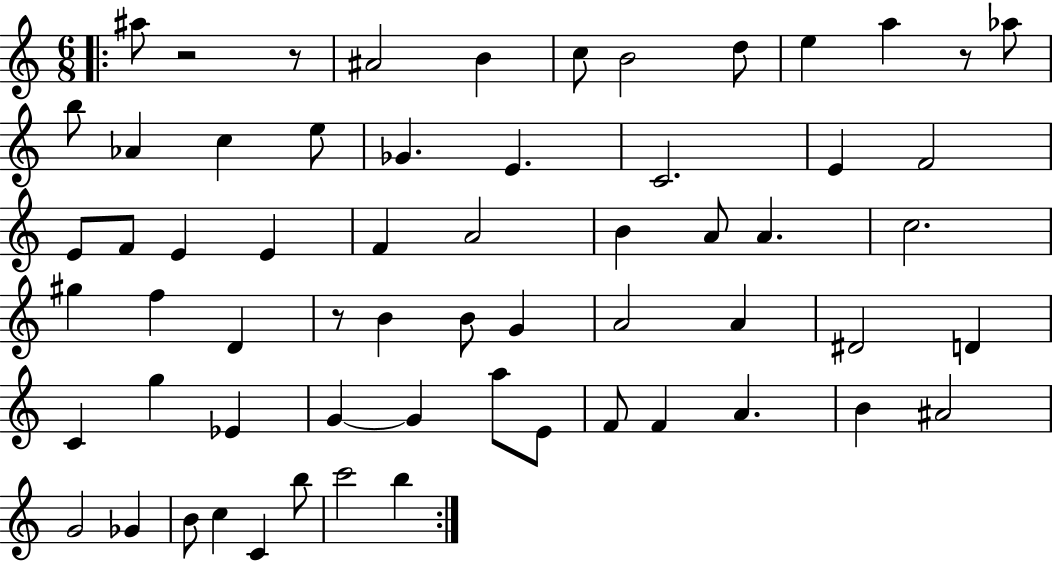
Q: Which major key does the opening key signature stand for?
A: C major